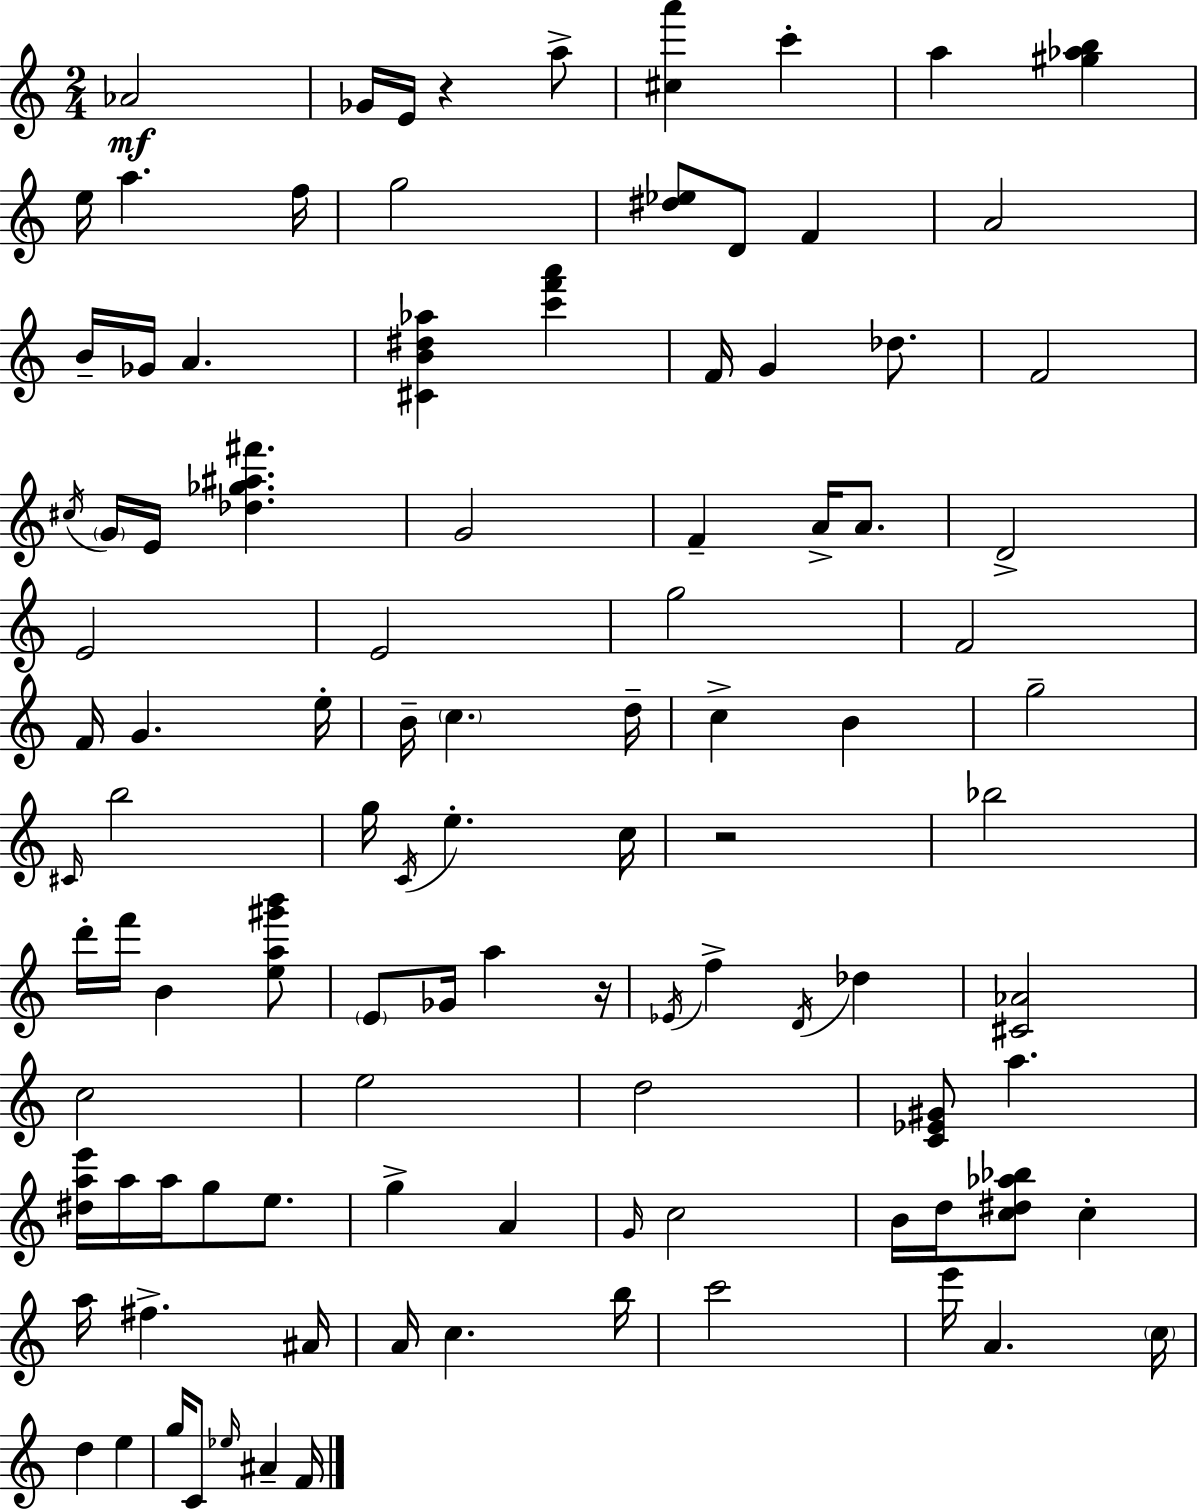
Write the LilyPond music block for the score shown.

{
  \clef treble
  \numericTimeSignature
  \time 2/4
  \key a \minor
  aes'2\mf | ges'16 e'16 r4 a''8-> | <cis'' a'''>4 c'''4-. | a''4 <gis'' aes'' b''>4 | \break e''16 a''4. f''16 | g''2 | <dis'' ees''>8 d'8 f'4 | a'2 | \break b'16-- ges'16 a'4. | <cis' b' dis'' aes''>4 <c''' f''' a'''>4 | f'16 g'4 des''8. | f'2 | \break \acciaccatura { cis''16 } \parenthesize g'16 e'16 <des'' ges'' ais'' fis'''>4. | g'2 | f'4-- a'16-> a'8. | d'2-> | \break e'2 | e'2 | g''2 | f'2 | \break f'16 g'4. e''16-. | b'16-- \parenthesize c''4. d''16-- | c''4-> b'4 | g''2-- | \break \grace { cis'16 } b''2 | g''16 \acciaccatura { c'16 } e''4.-. c''16 | r2 | bes''2 | \break d'''16-. f'''16 b'4 <e'' a'' gis''' b'''>8 | \parenthesize e'8 ges'16 a''4 r16 | \acciaccatura { ees'16 } f''4-> \acciaccatura { d'16 } des''4 | <cis' aes'>2 | \break c''2 | e''2 | d''2 | <c' ees' gis'>8 a''4. | \break <dis'' a'' e'''>16 a''16 a''16 g''8 e''8. | g''4-> a'4 | \grace { g'16 } c''2 | b'16 d''16 <c'' dis'' aes'' bes''>8 c''4-. | \break a''16 fis''4.-> ais'16 | a'16 c''4. b''16 | c'''2 | e'''16 a'4. \parenthesize c''16 | \break d''4 e''4 | g''16 c'8 \grace { ees''16 } ais'4-- f'16 | \bar "|."
}